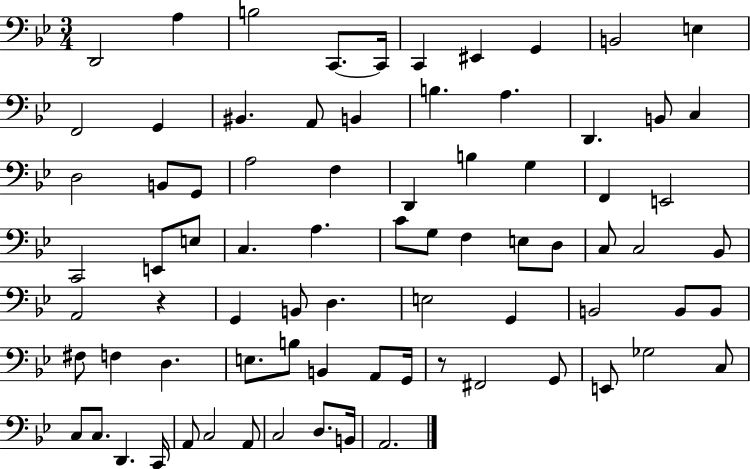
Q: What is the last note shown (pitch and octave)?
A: A2